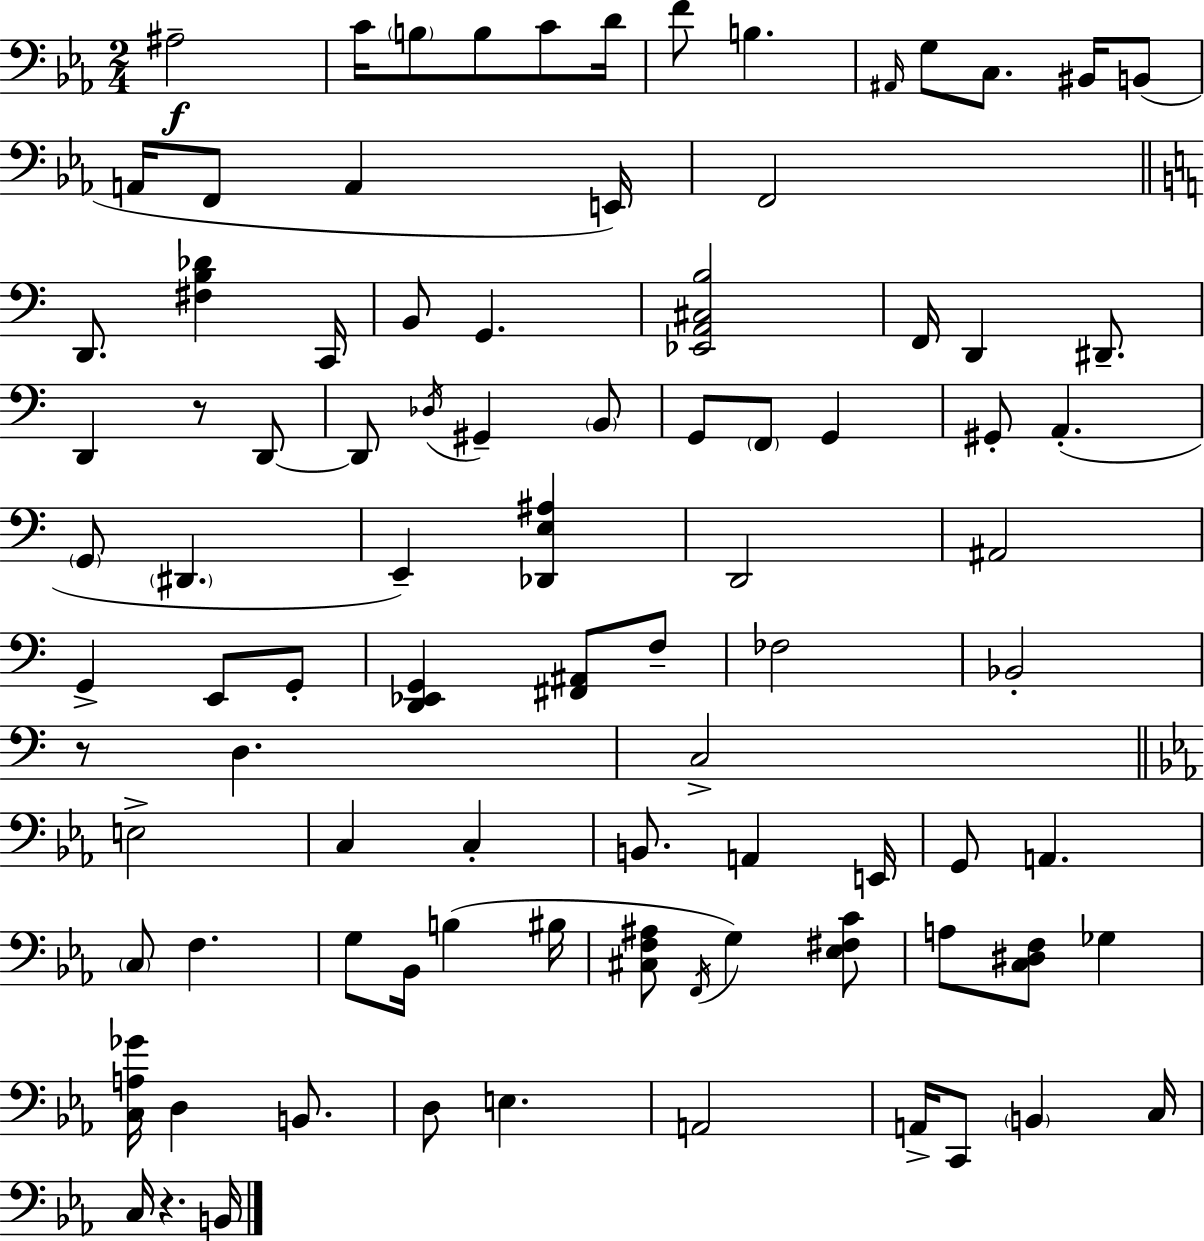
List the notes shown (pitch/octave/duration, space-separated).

A#3/h C4/s B3/e B3/e C4/e D4/s F4/e B3/q. {A#2/s} G3/e C3/e. B#2/s B2/e A2/s F2/e A2/q E2/s F2/h D2/e. [F#3,B3,Db4]/q C2/s B2/e G2/q. [Eb2,A2,C#3,B3]/h F2/s D2/q D#2/e. D2/q R/e D2/e D2/e {Db3/s} G#2/q B2/e G2/e F2/e G2/q G#2/e A2/q. G2/e D#2/q. E2/q [Db2,E3,A#3]/q D2/h A#2/h G2/q E2/e G2/e [D2,Eb2,G2]/q [F#2,A#2]/e F3/e Fb3/h Bb2/h R/e D3/q. C3/h E3/h C3/q C3/q B2/e. A2/q E2/s G2/e A2/q. C3/e F3/q. G3/e Bb2/s B3/q B#3/s [C#3,F3,A#3]/e {F2/s} G3/q [Eb3,F#3,C4]/e A3/e [C3,D#3,F3]/e Gb3/q [C3,A3,Gb4]/s D3/q B2/e. D3/e E3/q. A2/h A2/s C2/e B2/q C3/s C3/s R/q. B2/s